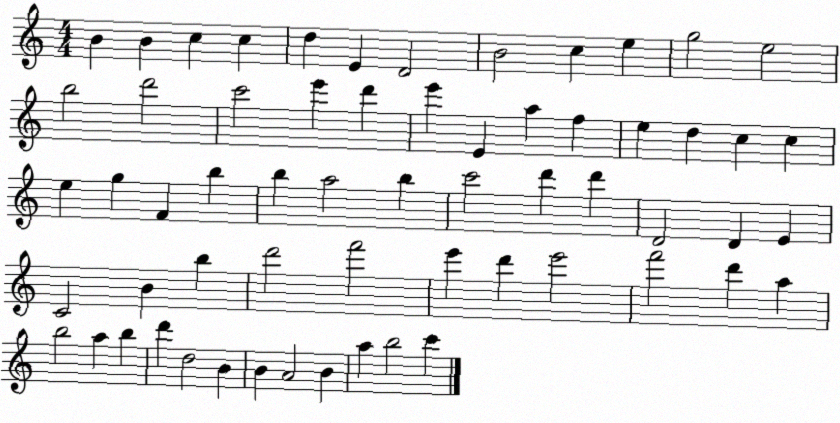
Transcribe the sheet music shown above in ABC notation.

X:1
T:
M:4/4
L:1/8
K:C
B2 B2 c2 c2 | d2 E2 D4 | B4 c2 e2 | g4 e4 |
b4 d'4 | c'4 e'2 d'2 | e'2 E2 a2 f2 | e2 d2 c2 c2 |
e2 g2 F2 b2 | b2 a4 b2 | c'4 d'2 d'2 | D4 D2 E2 |
C4 B2 b2 | d'4 f'4 | e'2 d'2 e'4 | f'4 d'2 a2 |
b4 a2 b2 | d'2 d4 B2 | B2 A4 B2 | a2 b4 c'2 |]